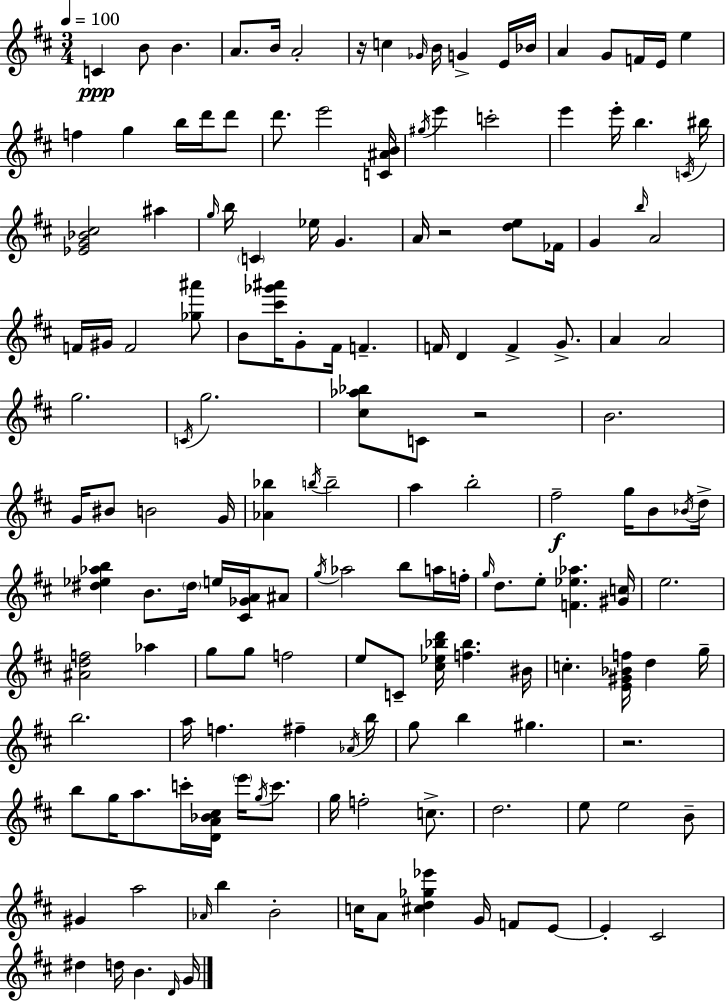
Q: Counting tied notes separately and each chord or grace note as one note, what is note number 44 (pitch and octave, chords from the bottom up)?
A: G4